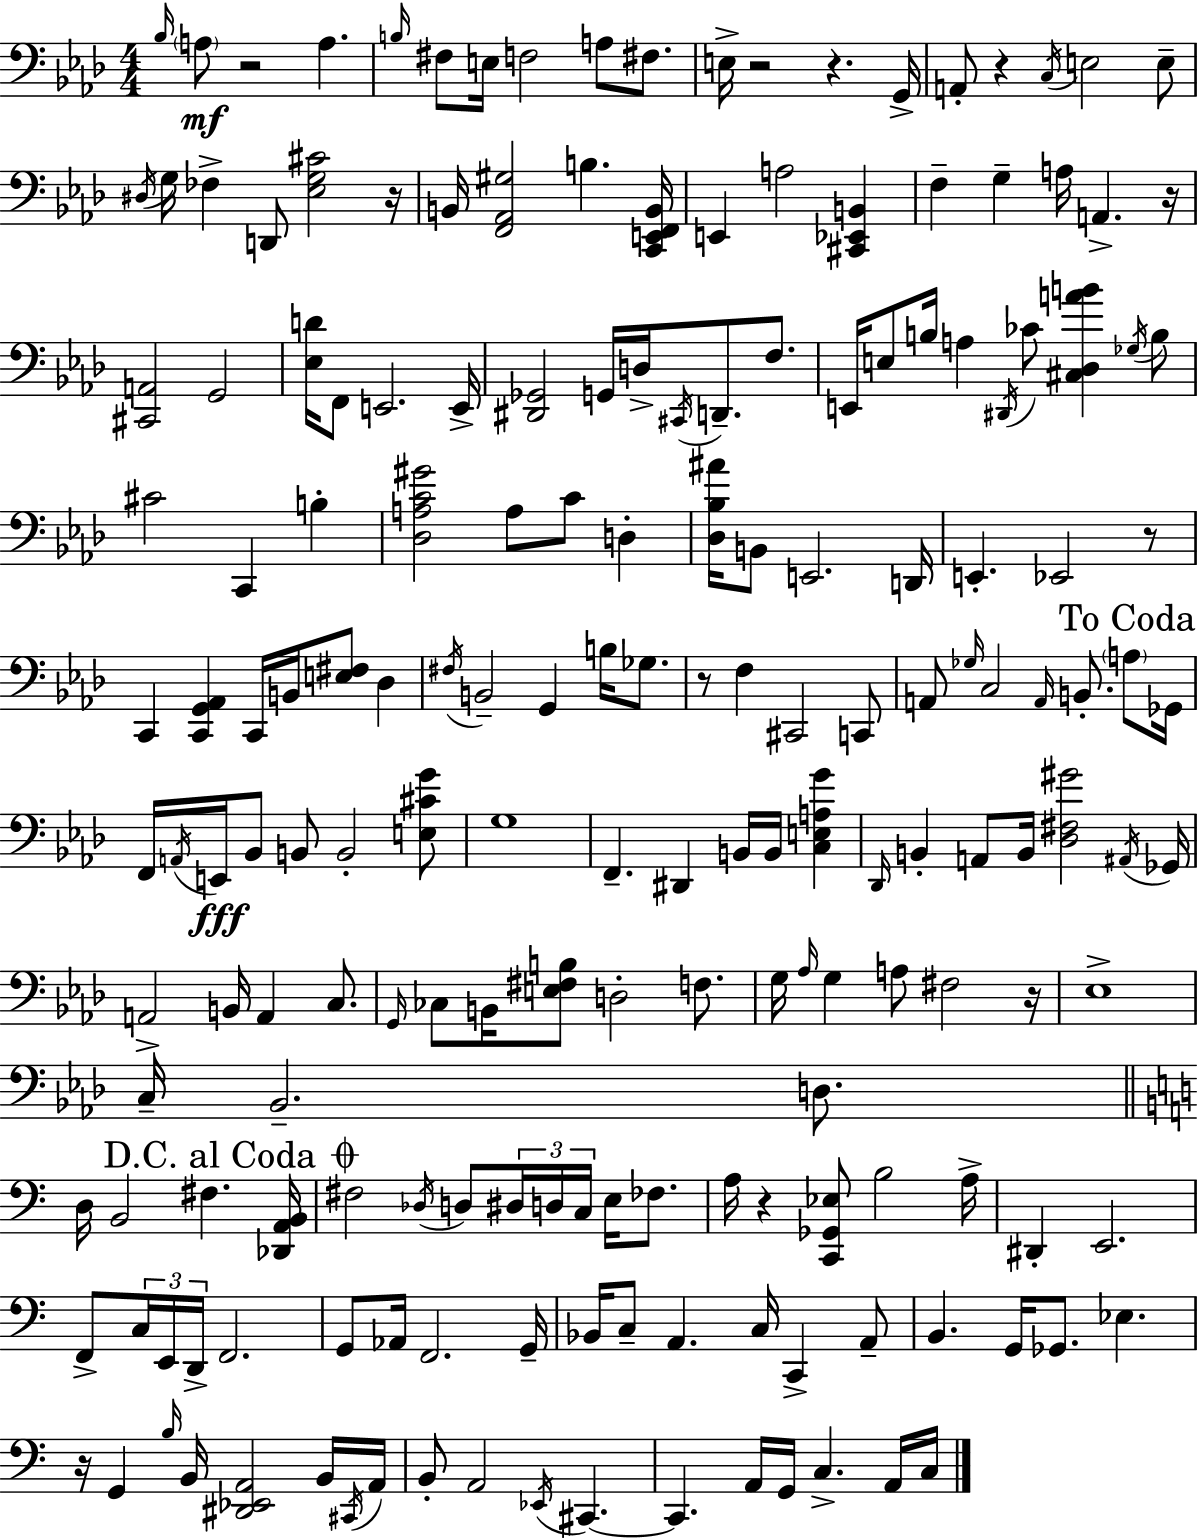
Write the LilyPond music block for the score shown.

{
  \clef bass
  \numericTimeSignature
  \time 4/4
  \key aes \major
  \grace { bes16 }\mf \parenthesize a8 r2 a4. | \grace { b16 } fis8 e16 f2 a8 fis8. | e16-> r2 r4. g,16-> | a,8-. r4 \acciaccatura { c16 } e2 e8-- | \break \acciaccatura { dis16 } g16 fes4-> d,8 <ees g cis'>2 r16 | b,16 <f, aes, gis>2 b4. <c, e, f, b,>16 | e,4 a2 <cis, ees, b,>4 | f4-- g4-- a16 a,4.-> r16 | \break <cis, a,>2 g,2 | <ees d'>16 f,8 e,2. e,16-> | <dis, ges,>2 g,16 d16-> \acciaccatura { cis,16 } d,8.-- f8. | e,16 e8 b16 a4 \acciaccatura { dis,16 } ces'8 <cis des a' b'>4 \acciaccatura { ges16 } b8 | \break cis'2 c,4 b4-. | <des a c' gis'>2 a8 c'8 d4-. | <des bes ais'>16 b,8 e,2. d,16 | e,4.-. ees,2 r8 | \break c,4 <c, g, aes,>4 c,16 b,16 <e fis>8 des4 | \acciaccatura { fis16 } b,2-- g,4 b16 ges8. | r8 f4 cis,2 c,8 | a,8 \grace { ges16 } c2 \grace { a,16 } b,8.-. \parenthesize a8 ges,16 | \break \once \override Score.RehearsalMark.break-visibility = #begin-of-line-invisible \once \override Score.RehearsalMark.self-alignment-X = #RIGHT \mark "To Coda" f,16 \acciaccatura { a,16 }\fff e,16 bes,8 b,8 b,2-. <e cis' g'>8 | g1 | f,4.-- dis,4 b,16 b,16 <c e a g'>4 | \grace { des,16 } b,4-. a,8 b,16 <des fis gis'>2 \acciaccatura { ais,16 } ges,16 | \break a,2-> b,16 a,4 c8. | \grace { g,16 } ces8 b,16 <e fis b>8 d2-. f8. | g16 \grace { aes16 } g4 a8 fis2 r16 | ees1-> | \break c16-- bes,2.-- d8. | \bar "||" \break \key a \minor d16 b,2 fis4. <des, a, b,>16 | \once \override Score.RehearsalMark.break-visibility = #begin-of-line-invisible \once \override Score.RehearsalMark.self-alignment-X = #RIGHT \mark "D.C. al Coda" <>^\markup { \musicglyph "scripts.coda" } fis2 \acciaccatura { des16 } d8 \tuplet 3/2 { dis16 d16 c16 } e16 fes8. | a16 r4 <c, ges, ees>8 b2 a16-> | dis,4-. e,2. | \break f,8-> \tuplet 3/2 { c16 e,16 d,16-> } f,2. | g,8 aes,16 f,2. g,16-- | bes,16 c8-- a,4. c16 c,4-> a,8-- | b,4. g,16 ges,8. ees4. | \break r16 g,4 \grace { b16 } b,16 <dis, ees, a,>2 b,16 \acciaccatura { cis,16 } a,16 | b,8-. a,2 \acciaccatura { ees,16 } cis,4.~ | cis,4. a,16 g,16 c4.-> a,16 c16 | \bar "|."
}